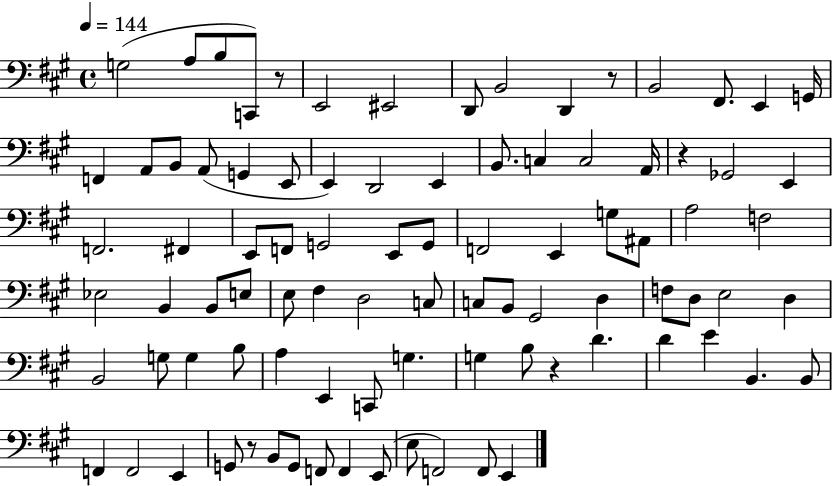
X:1
T:
M:C
L:1/8
Q:1/4=144
K:A clef=bass
(=G,4 A, B, =C,,) z | E,,4 ^E,,4 | D,, B,,4 D,,2 z | B,,4 F,,3/2 E,,2 =G,,/2 |
=F,,2 A,, B,, (A,, =G,,2 E,, | E,,2) D,,4 E,,2 | B,,3/2 =C,2 =C,4 A,,/2 | z2 _G,,4 E,,2 |
=F,,6 ^F,,2 | E,, =F,, =G,,4 E,, =G,, | =F,,4 E,,2 =G, ^A,, | A,4 =F,4 |
_E,4 B,,2 B,, =E, | E, F,2 D,4 =C, | =C, B,, G,,4 D,2 | =F, D, E,4 D,2 |
B,,4 =G, =G,2 B, | A,2 E,,2 =C,, =G,3 | =G,2 B, z2 D3 | D2 E2 B,,3 B,, |
=F,,2 =F,,4 E,,2 | =G,, z B,, =G,, =F,, =F,,2 (E,, | E, =F,,4) =F,, E,,2 |]